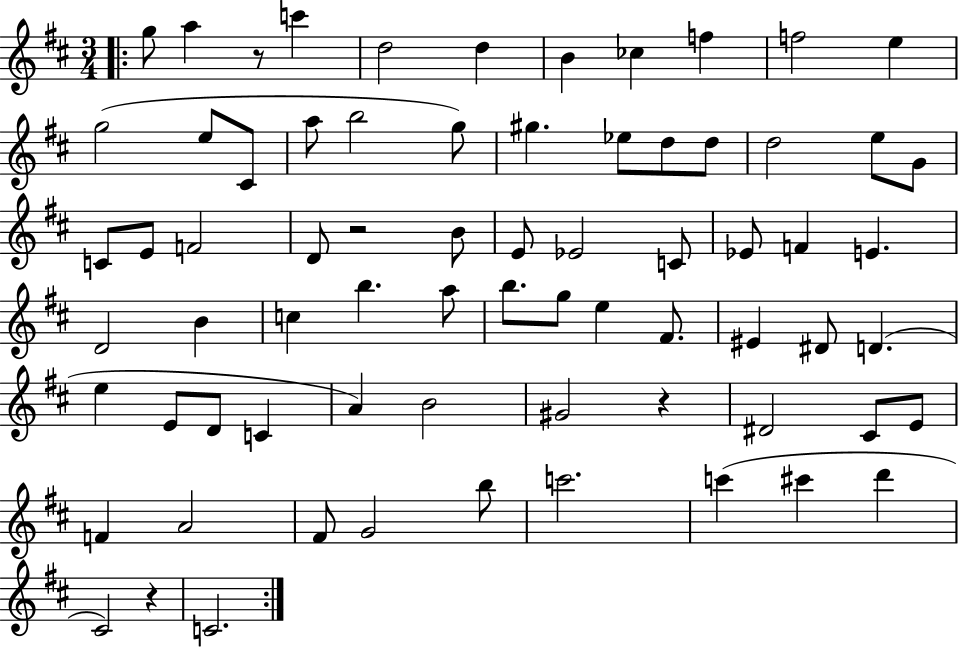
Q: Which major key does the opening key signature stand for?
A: D major